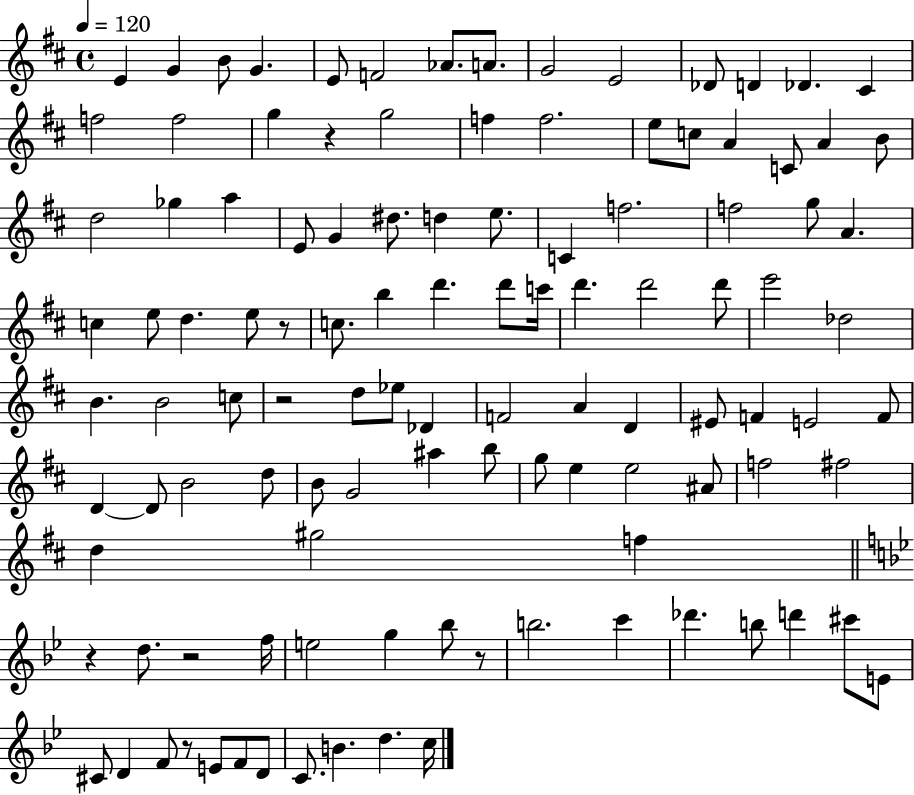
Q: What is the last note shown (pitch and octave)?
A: C5